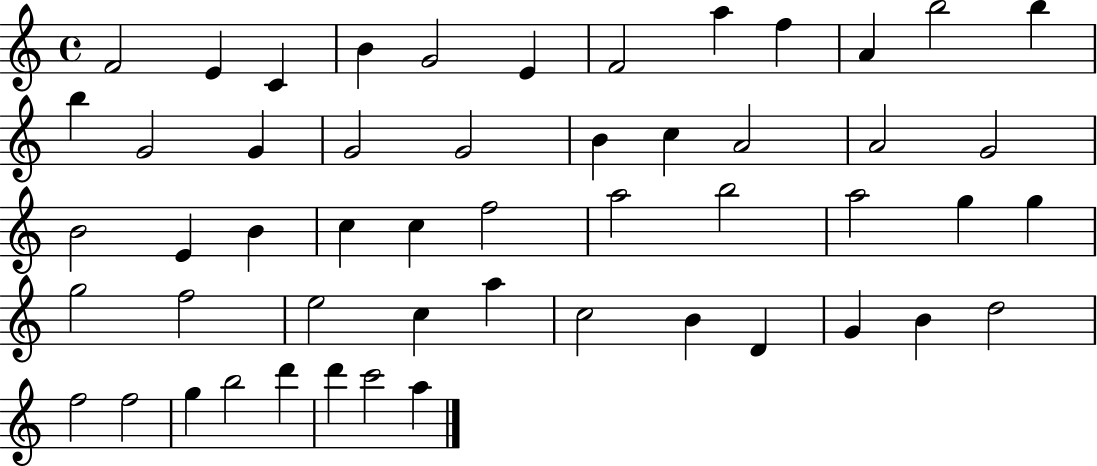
F4/h E4/q C4/q B4/q G4/h E4/q F4/h A5/q F5/q A4/q B5/h B5/q B5/q G4/h G4/q G4/h G4/h B4/q C5/q A4/h A4/h G4/h B4/h E4/q B4/q C5/q C5/q F5/h A5/h B5/h A5/h G5/q G5/q G5/h F5/h E5/h C5/q A5/q C5/h B4/q D4/q G4/q B4/q D5/h F5/h F5/h G5/q B5/h D6/q D6/q C6/h A5/q